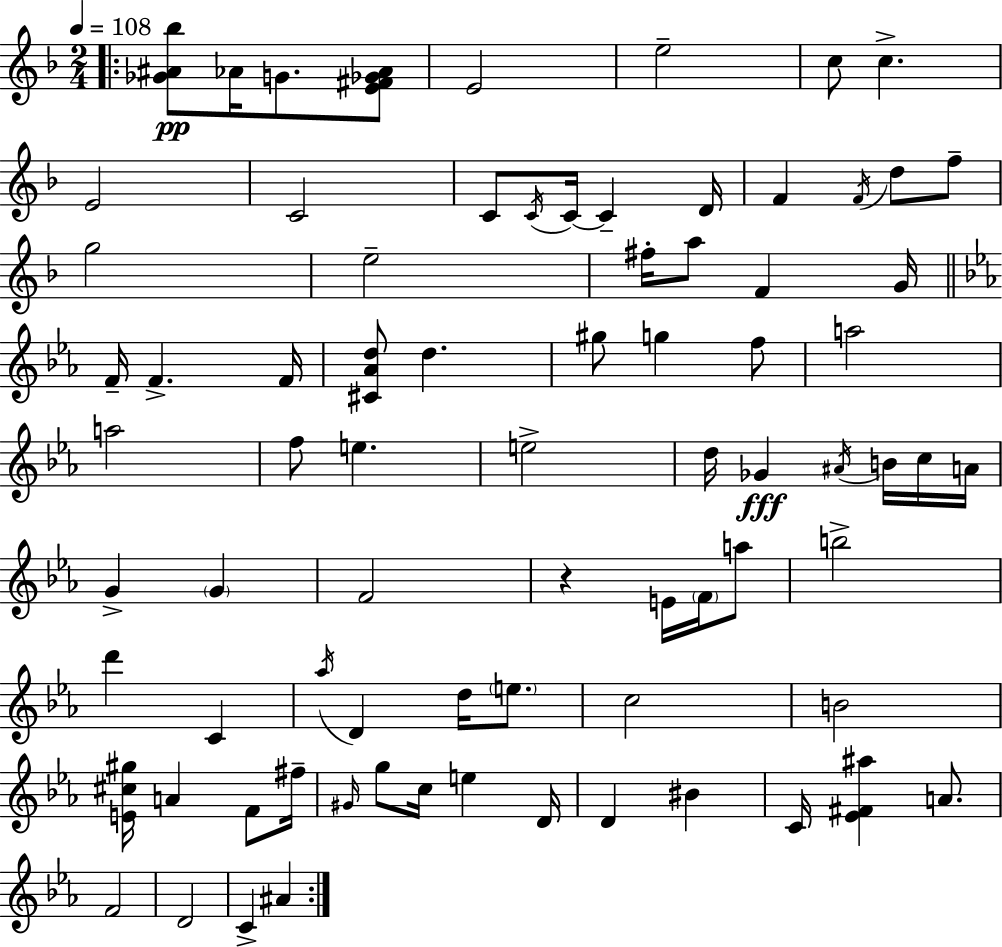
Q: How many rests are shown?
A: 1